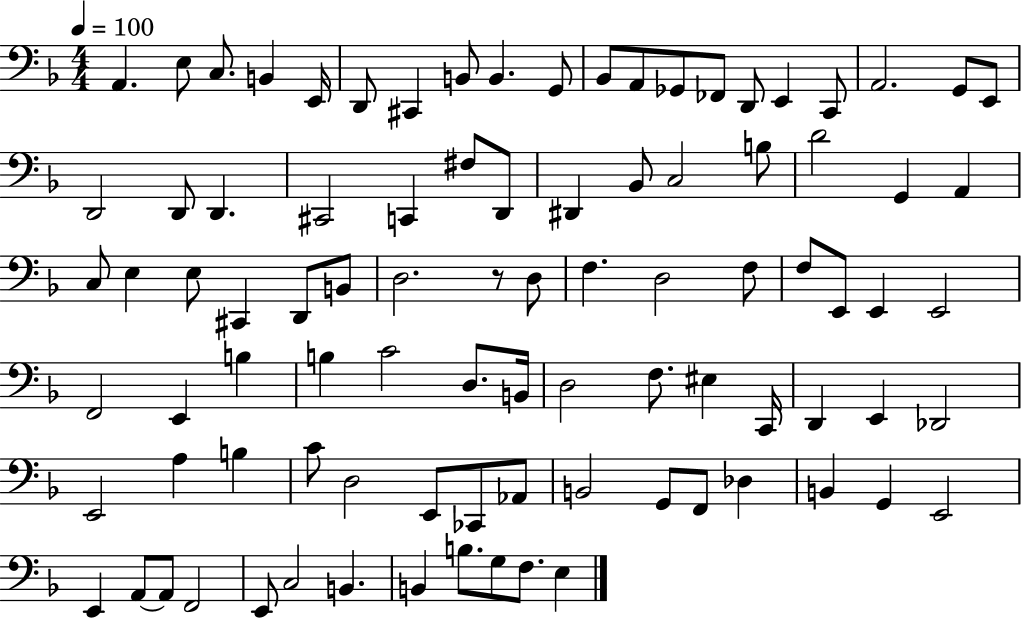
A2/q. E3/e C3/e. B2/q E2/s D2/e C#2/q B2/e B2/q. G2/e Bb2/e A2/e Gb2/e Fb2/e D2/e E2/q C2/e A2/h. G2/e E2/e D2/h D2/e D2/q. C#2/h C2/q F#3/e D2/e D#2/q Bb2/e C3/h B3/e D4/h G2/q A2/q C3/e E3/q E3/e C#2/q D2/e B2/e D3/h. R/e D3/e F3/q. D3/h F3/e F3/e E2/e E2/q E2/h F2/h E2/q B3/q B3/q C4/h D3/e. B2/s D3/h F3/e. E#3/q C2/s D2/q E2/q Db2/h E2/h A3/q B3/q C4/e D3/h E2/e Cb2/e Ab2/e B2/h G2/e F2/e Db3/q B2/q G2/q E2/h E2/q A2/e A2/e F2/h E2/e C3/h B2/q. B2/q B3/e. G3/e F3/e. E3/q